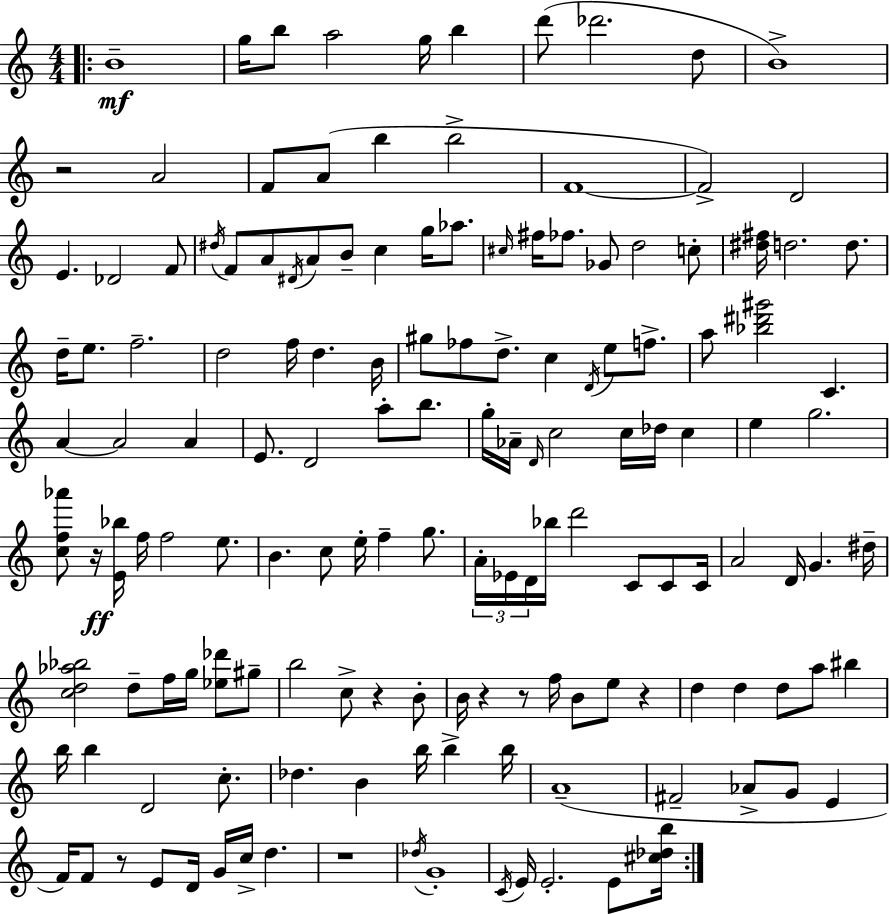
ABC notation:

X:1
T:
M:4/4
L:1/8
K:C
|: !mf!!tenuto!B8 | g/2 b a4 g/2 b2 | (d' _d'6 =d | !accent!B8) |
z4 A4 | F (A b2 !accent!b4 | F8- | !accent!F4) D4 |
E3 _D4 F | {/^d/2} F A {/^D/2} A !tenuto!B c2 g/2 _a3/2 | {^c/2} ^f/2 _f3/2 _G d4 .=c | [^d^f]/2 =d6 =d3/2 |
!tenuto!d/2 e3/2 !tenuto!f6 | d4 f/2 d3 B/2 | ^g _f !accent!d3/2 c2 {/D/2} e !accent!=f3/2 | a [_b^d'^g']4 C3 |
A2- A4 A2 | E3/2 D4 .a b3/2 | .g/2 !tenuto!_A/2 {D/2} c4 c/2 _d/2 c2 | e2 g6 |
[cf_a'] !ff!z/2 [E_b]/2 f/2 f4 e3/2 | B3 c .e/2 !tenuto!f2 g3/2 | (3.A/2 _E/2 D/2 _b/2 d'4 C C C/2 | A4 D/2 G3 !tenuto!^d/2 |
[cd_a_b]4 !tenuto!d f/2 g/2 [_e_d'] !tenuto!^g | b4 !accent!c z2 .B | B/2 z2 z f/2 B e z2 | d2 d2 d a ^b2 |
b/2 b2 D4 .c3/2 | _d3 B2 b/2 !accent!b2 b/2 | (!tenuto!A8 | !tenuto!^F4 !accent!_A G E2 |
F/2) F z E D/2 G/2 !accent!c/2 d3 | z8 | {/_d/2} .G8 | {/C/2} E/2 .E6 E [^c_db]/2 :|